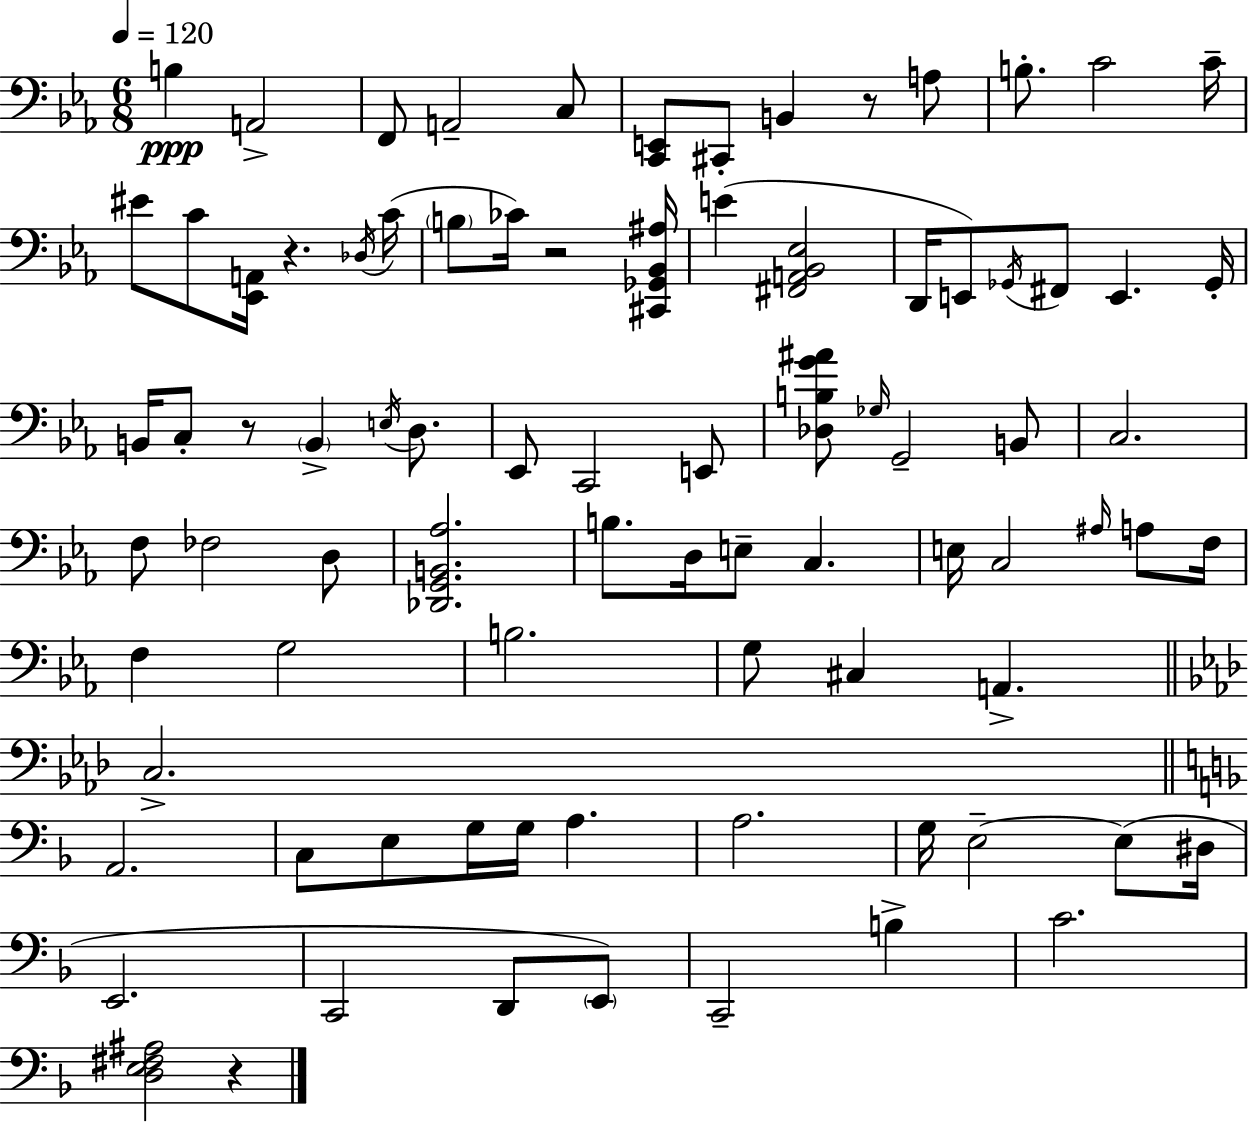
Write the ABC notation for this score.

X:1
T:
M:6/8
L:1/8
Q:1/4=120
K:Eb clef=bass
!ppp!=B,2 !accent!=A,,4 | F,, !tenuto!=A,,4 C, | [C,,=E,,] .^C,, =B,,2 z =A, | .=B,3/2 C4 !tenuto!C/2 |
^E C [_E,,=A,,]/2 z3 {/_D,/2} (C/2 | =B, _C/2) z4 [^C,,_G,,_B,,^A,]/2 | (=E2 [^F,,=A,,B,,_E,]4 | D,,/2 =E,,) {/_G,,/2} ^F,, =E,,3 ._G,,/2 |
=B,,/2 .C, z !accent!=B,,2 {/=E,/2} D,3/2 | E,, C,,4 =E,, | [_D,=B,G^A] {_G,/2} !tenuto!=G,,4 =B,, | C,6 |
F, _F,4 D, | [_D,,G,,=B,,A,]6 | =B,3/2 D,/2 !tenuto!=E, C,3 | =E,/2 C,4 {^A,/2} =A, F,/2 |
F,2 G,4 | =B,6 | G, ^C,2 !accent!=A,,3 ||
K:Fm clef=bass
!accent!C,6 ||
K:Dm clef=bass
A,,6 | C, E, G,/2 G,/2 A,3 | A,6 | G,/2 !tenuto!E,4- (E, ^D,/2 |
E,,6 | C,,4 D,, E,,) | !tenuto!C,,4 !accent!=B,2 | C6 |
[D,E,^F,^A,]4 z2 |]